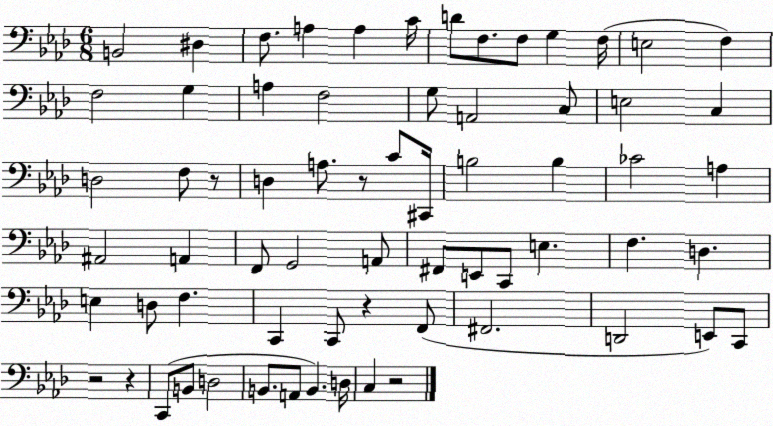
X:1
T:
M:6/8
L:1/8
K:Ab clef=bass
=B,,4 ^D,2 | F,3/2 =A,2 =A,2 C/2 | =D F,3/2 F, G,2 (F,/2 | =E,4 F,2) |
F,4 G,2 | =A,2 F,4 | G, =A,,4 C, | =E,4 C,2 |
=D,4 F, z | =D,2 =A,3/2 z C ^C,,/2 | =B,4 =B,2 | _C4 =A,2 |
^A,,4 =A,,2 | F,, G,,4 =A,, | ^F,, =E,, C,, =E,3 | F,3 =D,3 |
=E,2 =D, F,3 | C,,2 C,, z2 (F,, | ^F,,6 | =D,,4 =E,,) C,, |
z4 z2 | (C,, =B,, =D,4 | =B,,3/2 =A,, =B,,3) =D,/2 | C,2 z4 |]